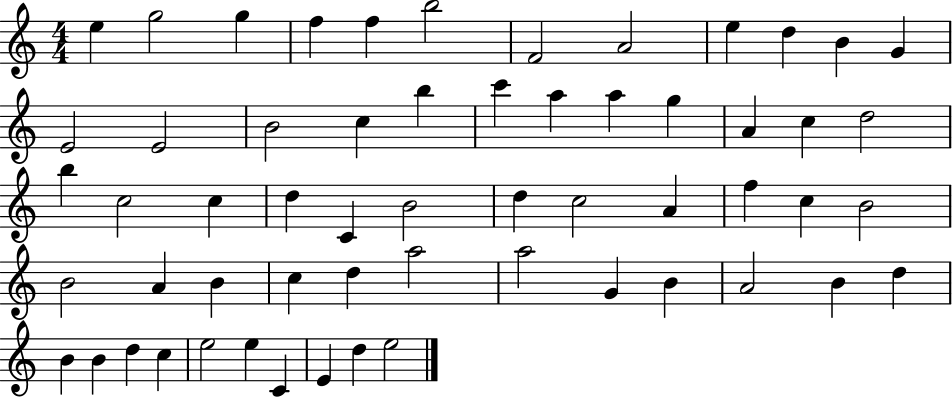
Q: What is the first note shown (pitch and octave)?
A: E5